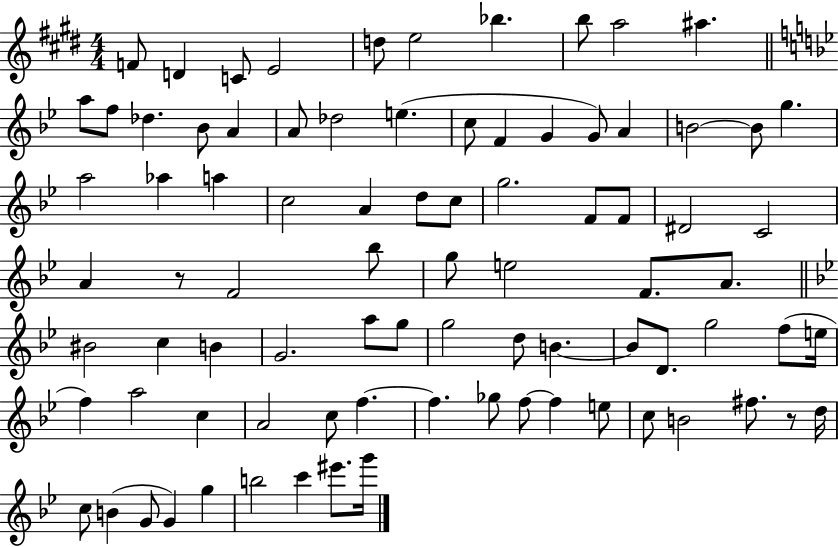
{
  \clef treble
  \numericTimeSignature
  \time 4/4
  \key e \major
  f'8 d'4 c'8 e'2 | d''8 e''2 bes''4. | b''8 a''2 ais''4. | \bar "||" \break \key bes \major a''8 f''8 des''4. bes'8 a'4 | a'8 des''2 e''4.( | c''8 f'4 g'4 g'8) a'4 | b'2~ b'8 g''4. | \break a''2 aes''4 a''4 | c''2 a'4 d''8 c''8 | g''2. f'8 f'8 | dis'2 c'2 | \break a'4 r8 f'2 bes''8 | g''8 e''2 f'8. a'8. | \bar "||" \break \key bes \major bis'2 c''4 b'4 | g'2. a''8 g''8 | g''2 d''8 b'4.~ | b'8 d'8. g''2 f''8( e''16 | \break f''4) a''2 c''4 | a'2 c''8 f''4.~ | f''4. ges''8 f''8~ f''4 e''8 | c''8 b'2 fis''8. r8 d''16 | \break c''8 b'4( g'8 g'4) g''4 | b''2 c'''4 eis'''8. g'''16 | \bar "|."
}